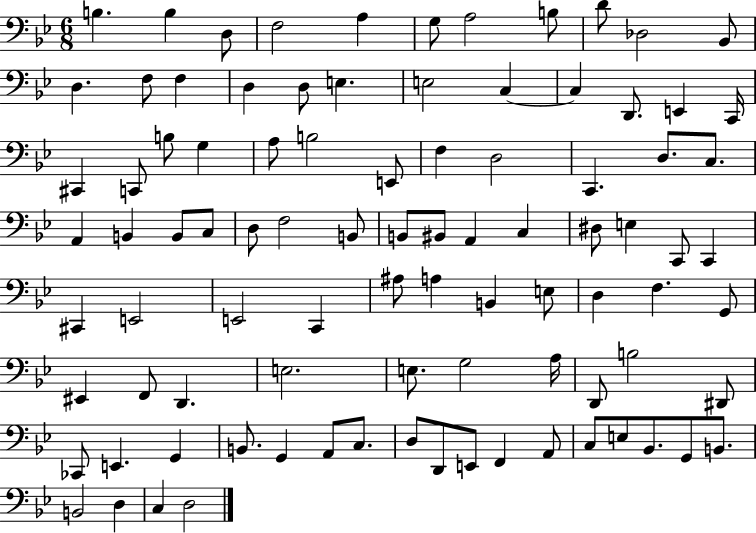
X:1
T:
M:6/8
L:1/8
K:Bb clef=bass
=B,3 =B,2 D, | F,4 A,2 | G, A,4 =B, | D _D,4 B,, |
D,3 F, F,2 | D,2 D, =E,3 | =E,4 C,2- | C,2 D,,3/2 =E,,2 C,,/2 |
^C,,2 =C,, =B, G,2 | A, =B,4 =E,, | F,2 D,4 | C,,3 D,3/2 C,3/2 |
A,,2 =B,,2 =B,, C, | D, F,4 =B,, | =B,, ^B,, A,,2 C,2 | ^D, =E,2 C,, C,,2 |
^C,,2 =E,,4 | =E,,4 C,,2 | ^A, =A,2 =B,,2 =E, | D,2 F,3 G,, |
^E,,2 F,, D,,3 | =E,6 | =E,3/2 G,4 A,/2 | D,, =B,4 ^D,, |
_C,, =E,,3 G,,2 | =B,,3/2 G,,2 A,, C,3/2 | D, D,, =E,, F,,2 A,, | C, =E, B,,3/2 G,, =B,,3/2 |
=B,,4 D,2 | C,2 D,4 |]